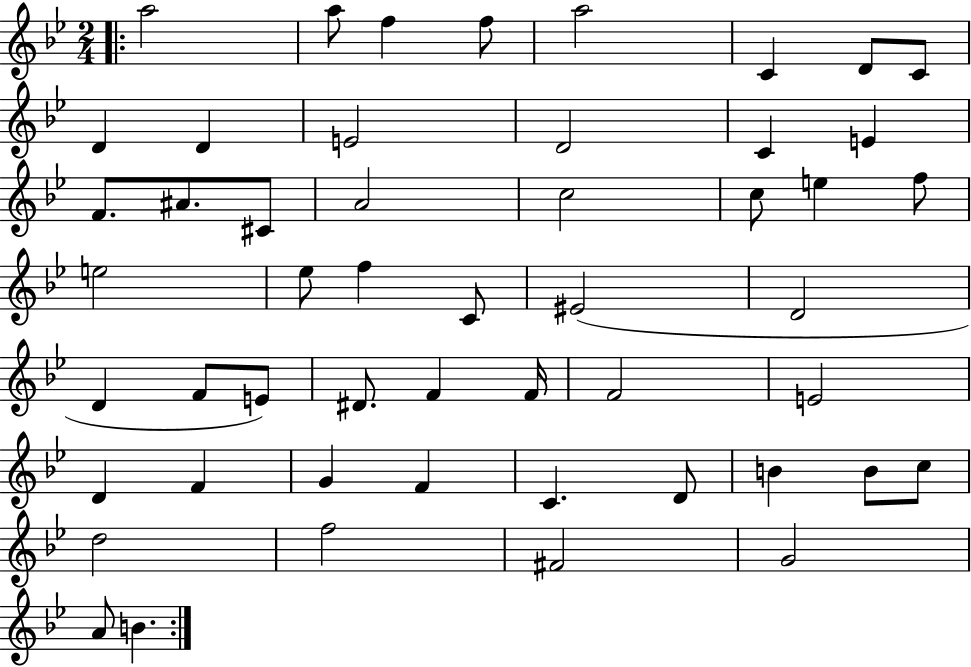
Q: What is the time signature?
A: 2/4